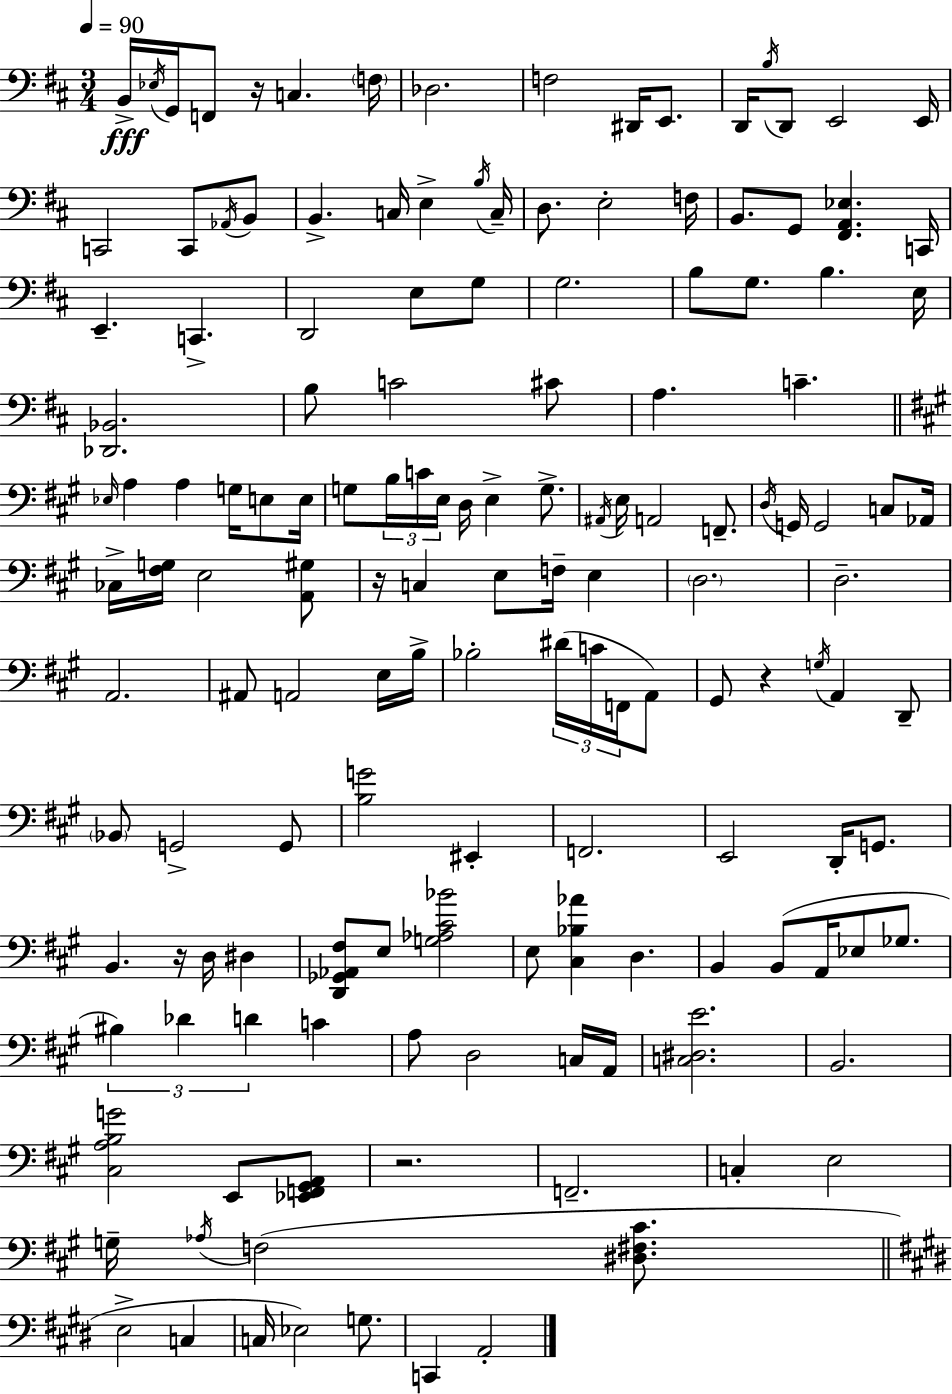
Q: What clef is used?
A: bass